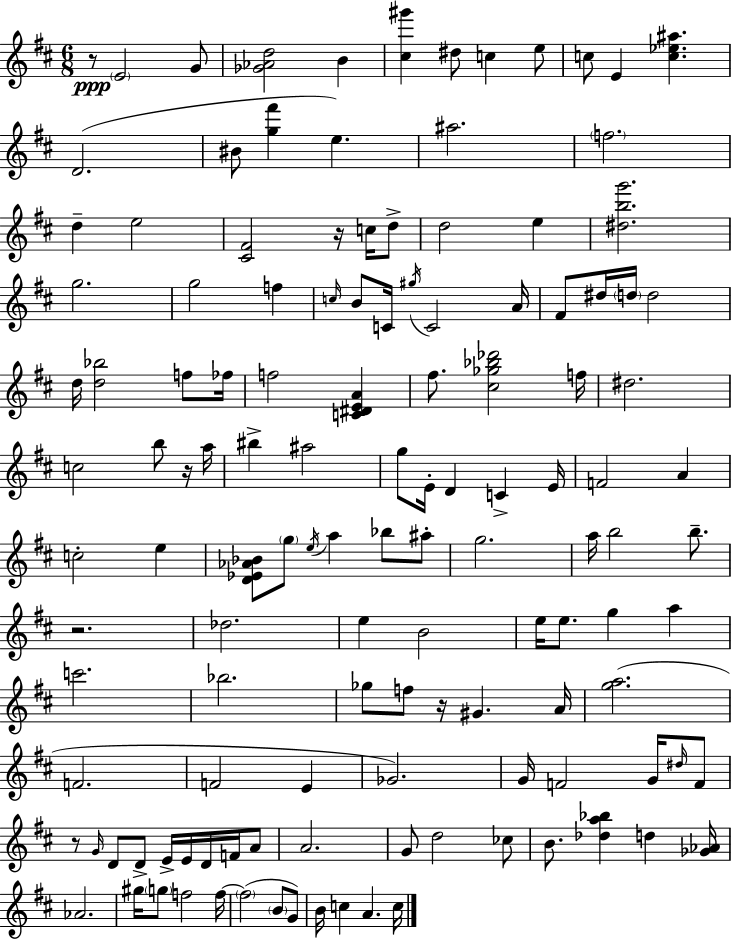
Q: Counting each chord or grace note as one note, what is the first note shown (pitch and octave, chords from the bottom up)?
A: E4